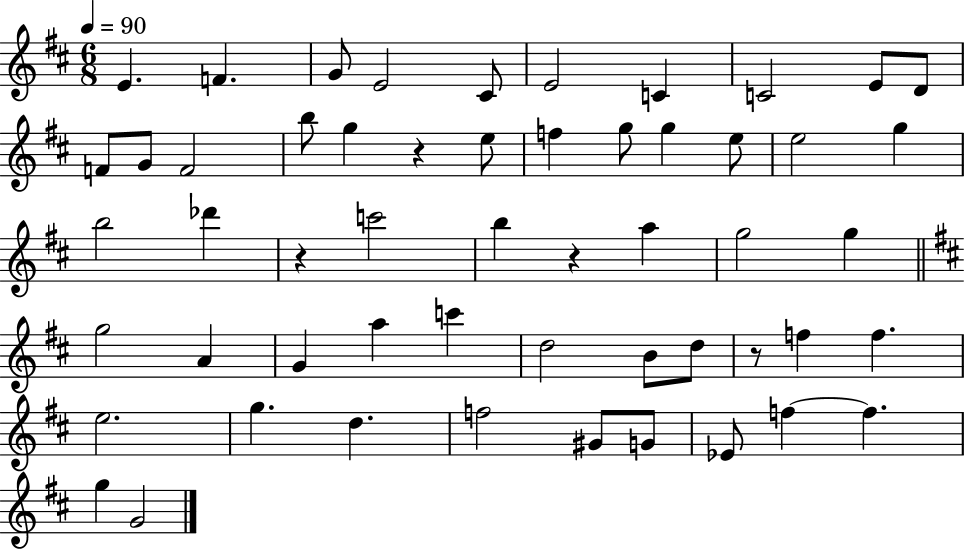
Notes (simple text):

E4/q. F4/q. G4/e E4/h C#4/e E4/h C4/q C4/h E4/e D4/e F4/e G4/e F4/h B5/e G5/q R/q E5/e F5/q G5/e G5/q E5/e E5/h G5/q B5/h Db6/q R/q C6/h B5/q R/q A5/q G5/h G5/q G5/h A4/q G4/q A5/q C6/q D5/h B4/e D5/e R/e F5/q F5/q. E5/h. G5/q. D5/q. F5/h G#4/e G4/e Eb4/e F5/q F5/q. G5/q G4/h